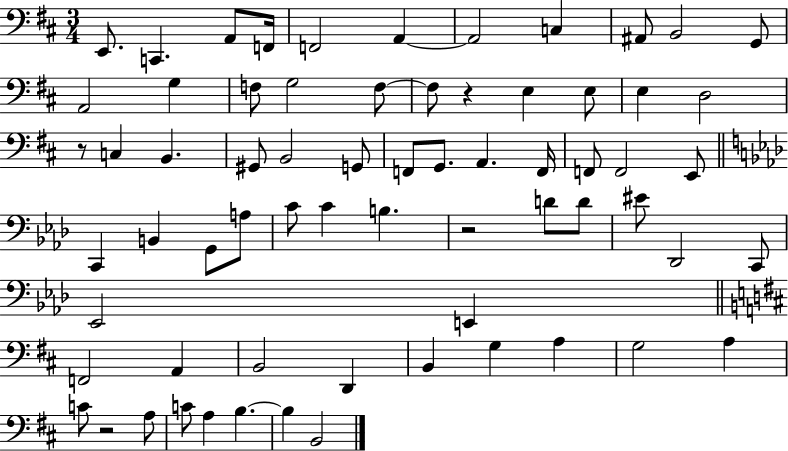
E2/e. C2/q. A2/e F2/s F2/h A2/q A2/h C3/q A#2/e B2/h G2/e A2/h G3/q F3/e G3/h F3/e F3/e R/q E3/q E3/e E3/q D3/h R/e C3/q B2/q. G#2/e B2/h G2/e F2/e G2/e. A2/q. F2/s F2/e F2/h E2/e C2/q B2/q G2/e A3/e C4/e C4/q B3/q. R/h D4/e D4/e E#4/e Db2/h C2/e Eb2/h E2/q F2/h A2/q B2/h D2/q B2/q G3/q A3/q G3/h A3/q C4/e R/h A3/e C4/e A3/q B3/q. B3/q B2/h